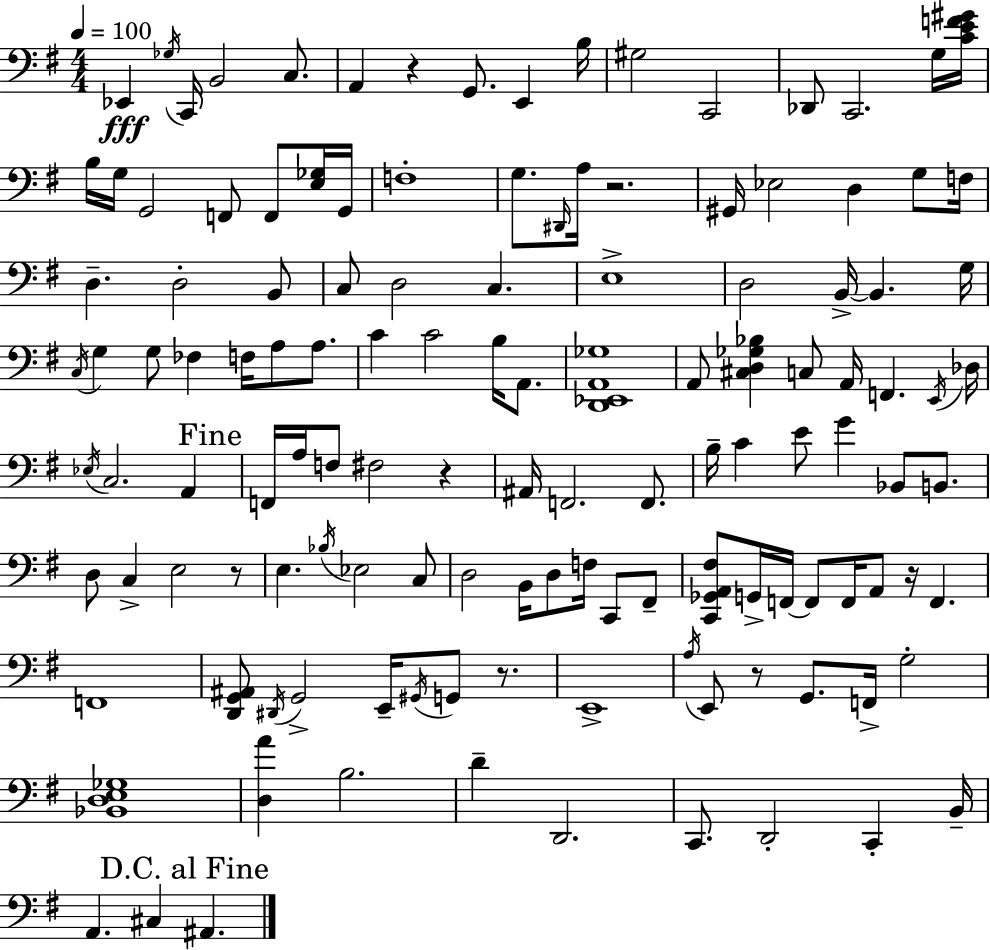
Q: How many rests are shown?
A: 7